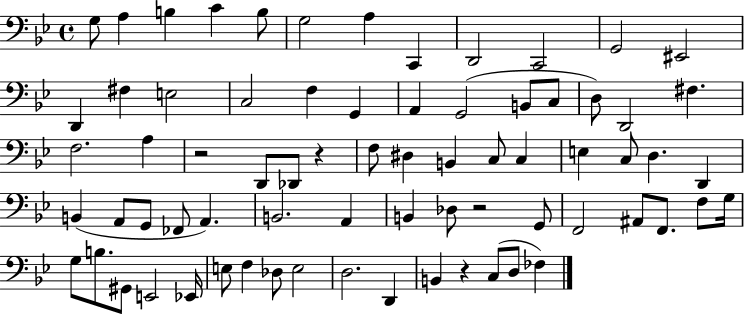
G3/e A3/q B3/q C4/q B3/e G3/h A3/q C2/q D2/h C2/h G2/h E#2/h D2/q F#3/q E3/h C3/h F3/q G2/q A2/q G2/h B2/e C3/e D3/e D2/h F#3/q. F3/h. A3/q R/h D2/e Db2/e R/q F3/e D#3/q B2/q C3/e C3/q E3/q C3/e D3/q. D2/q B2/q A2/e G2/e Fb2/e A2/q. B2/h. A2/q B2/q Db3/e R/h G2/e F2/h A#2/e F2/e. F3/e G3/s G3/e B3/e. G#2/e E2/h Eb2/s E3/e F3/q Db3/e E3/h D3/h. D2/q B2/q R/q C3/e D3/e Fb3/q